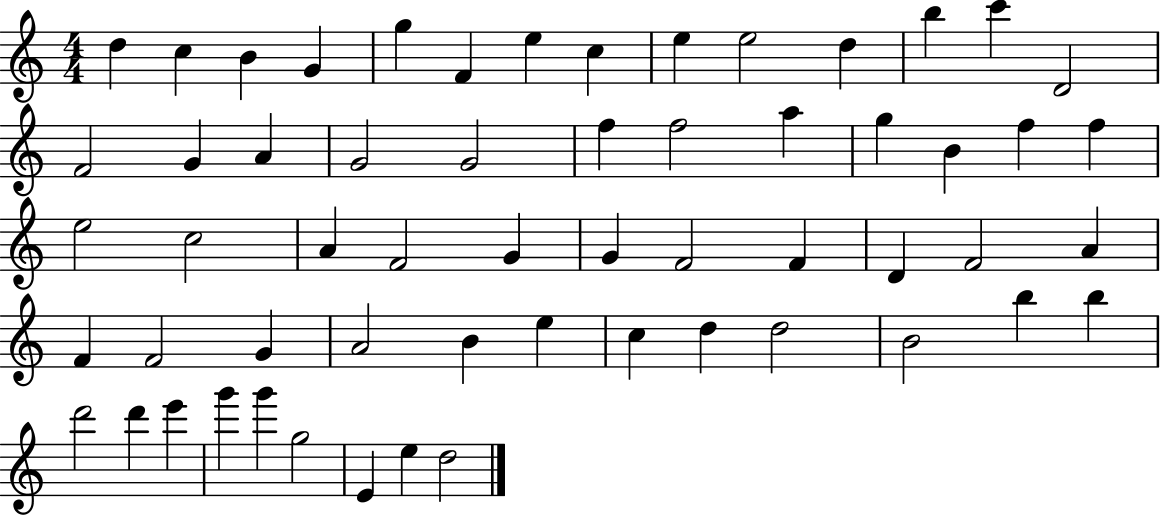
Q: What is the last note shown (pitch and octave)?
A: D5